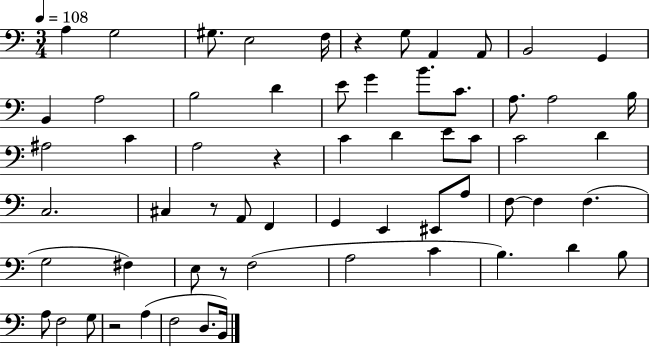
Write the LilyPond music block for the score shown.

{
  \clef bass
  \numericTimeSignature
  \time 3/4
  \key c \major
  \tempo 4 = 108
  a4 g2 | gis8. e2 f16 | r4 g8 a,4 a,8 | b,2 g,4 | \break b,4 a2 | b2 d'4 | e'8 g'4 b'8. c'8. | a8. a2 b16 | \break ais2 c'4 | a2 r4 | c'4 d'4 e'8 c'8 | c'2 d'4 | \break c2. | cis4 r8 a,8 f,4 | g,4 e,4 eis,8 a8 | f8~ f4 f4.( | \break g2 fis4) | e8 r8 f2( | a2 c'4 | b4.) d'4 b8 | \break a8 f2 g8 | r2 a4( | f2 d8. b,16) | \bar "|."
}